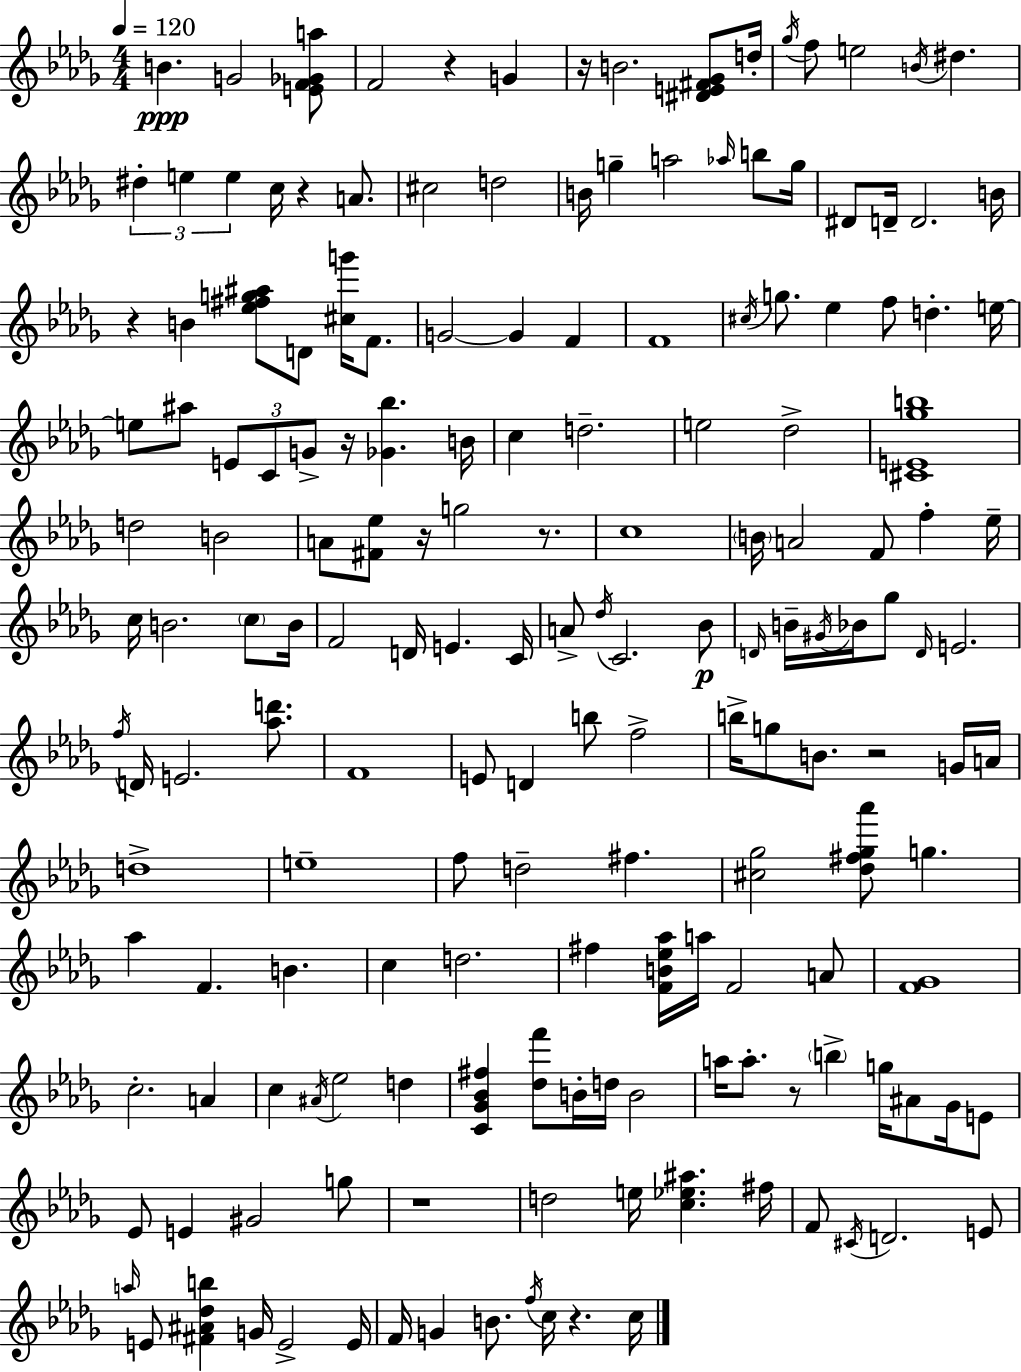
B4/q. G4/h [E4,F4,Gb4,A5]/e F4/h R/q G4/q R/s B4/h. [D#4,E4,F#4,Gb4]/e D5/s {Gb5/s} F5/e E5/h {B4/s} D#5/q. 3(D#5/q E5/q E5/q) C5/s R/q A4/e. C#5/h D5/h B4/s G5/q A5/h {Ab5/s} B5/e G5/s D#4/e D4/s D4/h. B4/s R/q B4/q [Eb5,F#5,G5,A#5]/e D4/e [C#5,G6]/s F4/e. G4/h G4/q F4/q F4/w {C#5/s} G5/e. Eb5/q F5/e D5/q. E5/s E5/e A#5/e 3(E4/e C4/e G4/e) R/s [Gb4,Bb5]/q. B4/s C5/q D5/h. E5/h Db5/h [C#4,E4,Gb5,B5]/w D5/h B4/h A4/e [F#4,Eb5]/e R/s G5/h R/e. C5/w B4/s A4/h F4/e F5/q Eb5/s C5/s B4/h. C5/e B4/s F4/h D4/s E4/q. C4/s A4/e {Db5/s} C4/h. Bb4/e {D4/s} B4/s {G#4/s} Bb4/s Gb5/e {D4/s} E4/h. {F5/s} D4/s E4/h. [Ab5,D6]/e. F4/w E4/e D4/q B5/e F5/h B5/s G5/e B4/e. R/h G4/s A4/s D5/w E5/w F5/e D5/h F#5/q. [C#5,Gb5]/h [Db5,F#5,Gb5,Ab6]/e G5/q. Ab5/q F4/q. B4/q. C5/q D5/h. F#5/q [F4,B4,Eb5,Ab5]/s A5/s F4/h A4/e [F4,Gb4]/w C5/h. A4/q C5/q {A#4/s} Eb5/h D5/q [C4,Gb4,Bb4,F#5]/q [Db5,F6]/e B4/s D5/s B4/h A5/s A5/e. R/e B5/q G5/s A#4/e Gb4/s E4/e Eb4/e E4/q G#4/h G5/e R/w D5/h E5/s [C5,Eb5,A#5]/q. F#5/s F4/e {C#4/s} D4/h. E4/e {A5/s} E4/e [F#4,A#4,Db5,B5]/q G4/s E4/h E4/s F4/s G4/q B4/e. {F5/s} C5/s R/q. C5/s